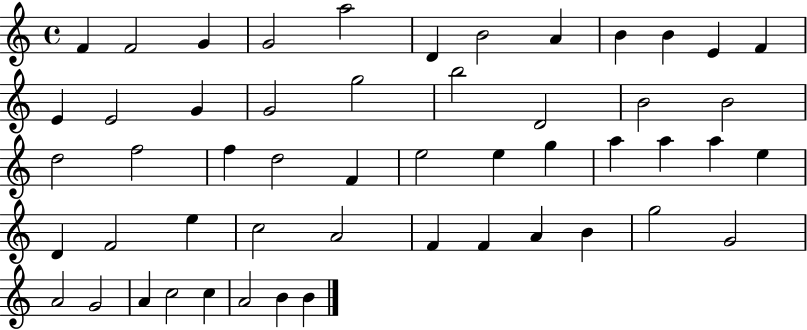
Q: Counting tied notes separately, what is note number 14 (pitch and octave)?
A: E4